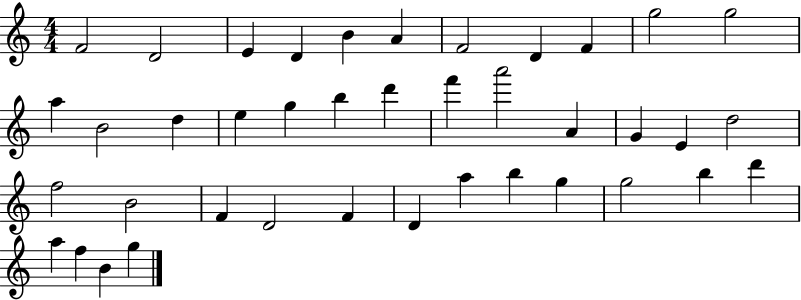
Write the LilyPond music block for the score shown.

{
  \clef treble
  \numericTimeSignature
  \time 4/4
  \key c \major
  f'2 d'2 | e'4 d'4 b'4 a'4 | f'2 d'4 f'4 | g''2 g''2 | \break a''4 b'2 d''4 | e''4 g''4 b''4 d'''4 | f'''4 a'''2 a'4 | g'4 e'4 d''2 | \break f''2 b'2 | f'4 d'2 f'4 | d'4 a''4 b''4 g''4 | g''2 b''4 d'''4 | \break a''4 f''4 b'4 g''4 | \bar "|."
}